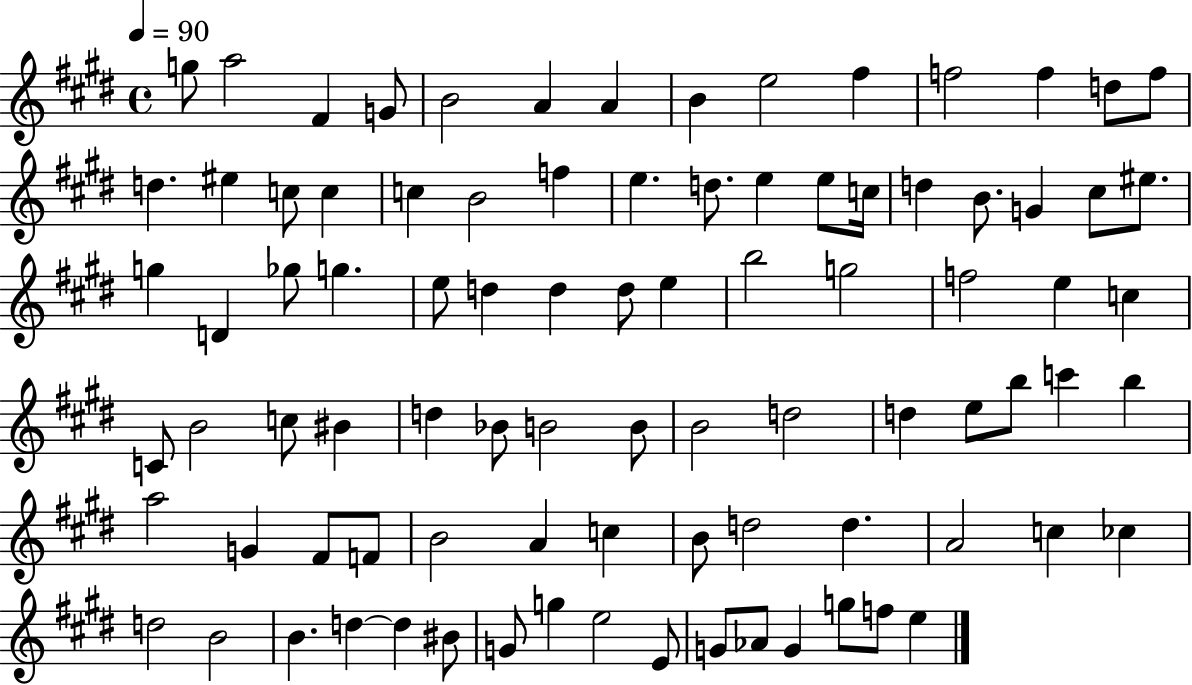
G5/e A5/h F#4/q G4/e B4/h A4/q A4/q B4/q E5/h F#5/q F5/h F5/q D5/e F5/e D5/q. E#5/q C5/e C5/q C5/q B4/h F5/q E5/q. D5/e. E5/q E5/e C5/s D5/q B4/e. G4/q C#5/e E#5/e. G5/q D4/q Gb5/e G5/q. E5/e D5/q D5/q D5/e E5/q B5/h G5/h F5/h E5/q C5/q C4/e B4/h C5/e B#4/q D5/q Bb4/e B4/h B4/e B4/h D5/h D5/q E5/e B5/e C6/q B5/q A5/h G4/q F#4/e F4/e B4/h A4/q C5/q B4/e D5/h D5/q. A4/h C5/q Cb5/q D5/h B4/h B4/q. D5/q D5/q B#4/e G4/e G5/q E5/h E4/e G4/e Ab4/e G4/q G5/e F5/e E5/q